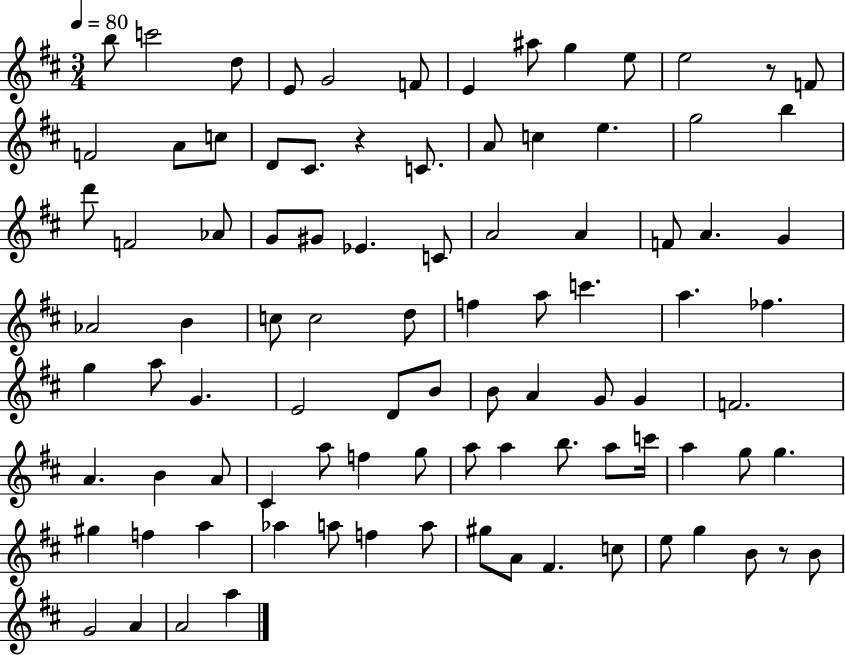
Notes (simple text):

B5/e C6/h D5/e E4/e G4/h F4/e E4/q A#5/e G5/q E5/e E5/h R/e F4/e F4/h A4/e C5/e D4/e C#4/e. R/q C4/e. A4/e C5/q E5/q. G5/h B5/q D6/e F4/h Ab4/e G4/e G#4/e Eb4/q. C4/e A4/h A4/q F4/e A4/q. G4/q Ab4/h B4/q C5/e C5/h D5/e F5/q A5/e C6/q. A5/q. Fb5/q. G5/q A5/e G4/q. E4/h D4/e B4/e B4/e A4/q G4/e G4/q F4/h. A4/q. B4/q A4/e C#4/q A5/e F5/q G5/e A5/e A5/q B5/e. A5/e C6/s A5/q G5/e G5/q. G#5/q F5/q A5/q Ab5/q A5/e F5/q A5/e G#5/e A4/e F#4/q. C5/e E5/e G5/q B4/e R/e B4/e G4/h A4/q A4/h A5/q